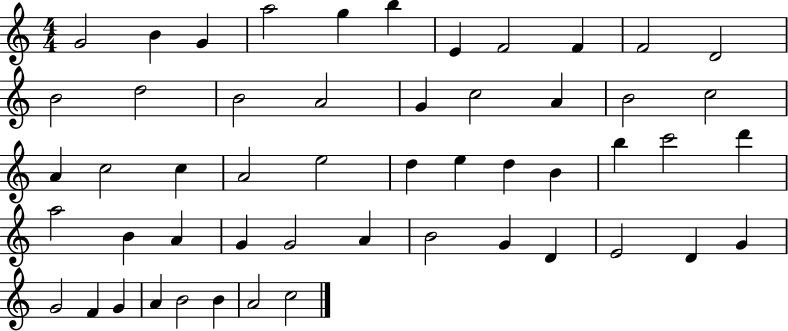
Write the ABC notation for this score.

X:1
T:
M:4/4
L:1/8
K:C
G4 B2 G2 | a4 g2 b2 | E2 F4 F2 | F4 D4 |
B4 d4 | B4 A4 | G2 c4 A2 | B4 c4 |
A2 c4 c2 | A4 e4 | d2 e2 d2 B2 | b2 c'4 d'2 |
a4 B2 A2 | G2 G4 A2 | B4 G2 D2 | E4 D2 G2 |
G4 F2 G2 | A2 B4 B2 | A4 c4 |]